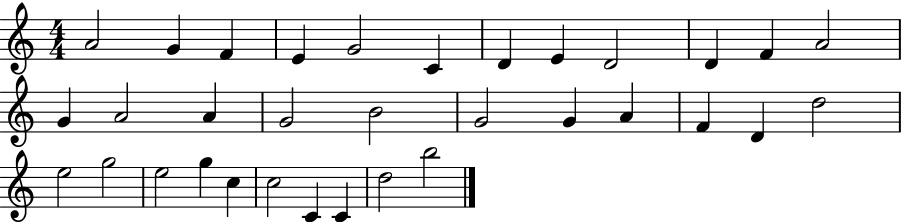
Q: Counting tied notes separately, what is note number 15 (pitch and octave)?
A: A4